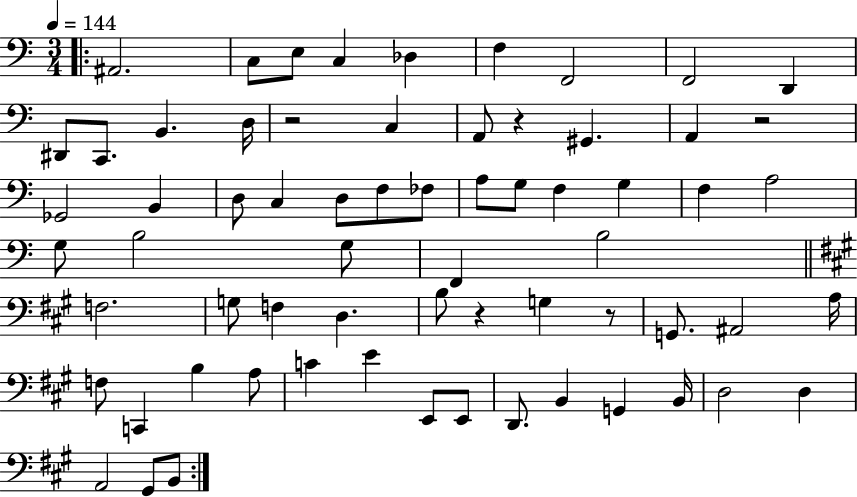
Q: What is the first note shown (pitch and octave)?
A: A#2